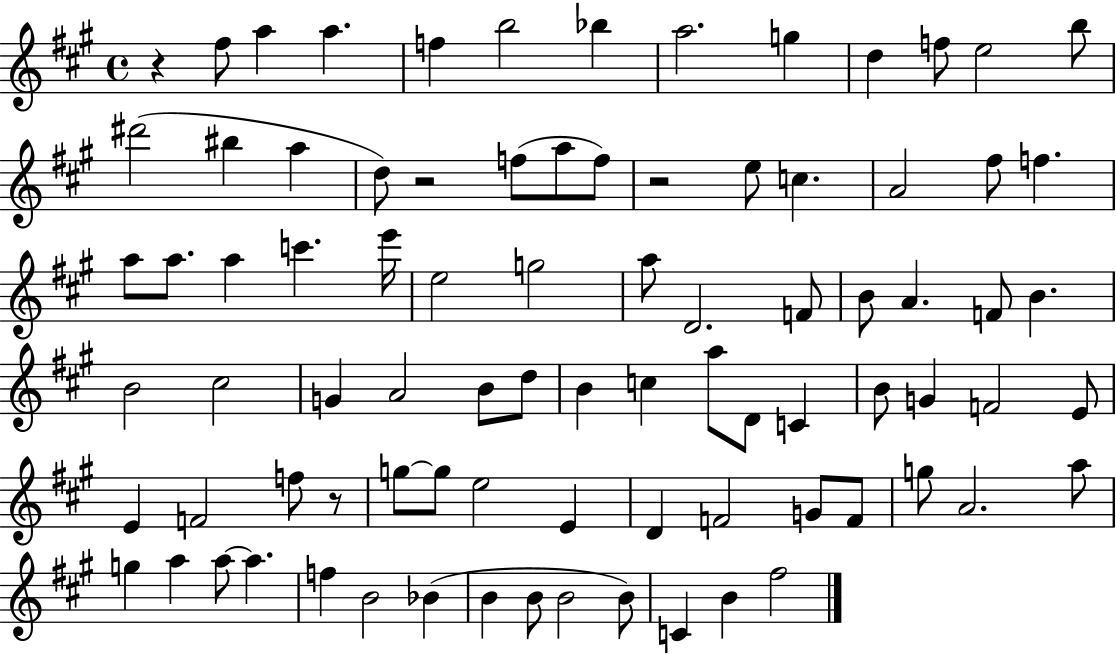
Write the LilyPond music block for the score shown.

{
  \clef treble
  \time 4/4
  \defaultTimeSignature
  \key a \major
  r4 fis''8 a''4 a''4. | f''4 b''2 bes''4 | a''2. g''4 | d''4 f''8 e''2 b''8 | \break dis'''2( bis''4 a''4 | d''8) r2 f''8( a''8 f''8) | r2 e''8 c''4. | a'2 fis''8 f''4. | \break a''8 a''8. a''4 c'''4. e'''16 | e''2 g''2 | a''8 d'2. f'8 | b'8 a'4. f'8 b'4. | \break b'2 cis''2 | g'4 a'2 b'8 d''8 | b'4 c''4 a''8 d'8 c'4 | b'8 g'4 f'2 e'8 | \break e'4 f'2 f''8 r8 | g''8~ g''8 e''2 e'4 | d'4 f'2 g'8 f'8 | g''8 a'2. a''8 | \break g''4 a''4 a''8~ a''4. | f''4 b'2 bes'4( | b'4 b'8 b'2 b'8) | c'4 b'4 fis''2 | \break \bar "|."
}